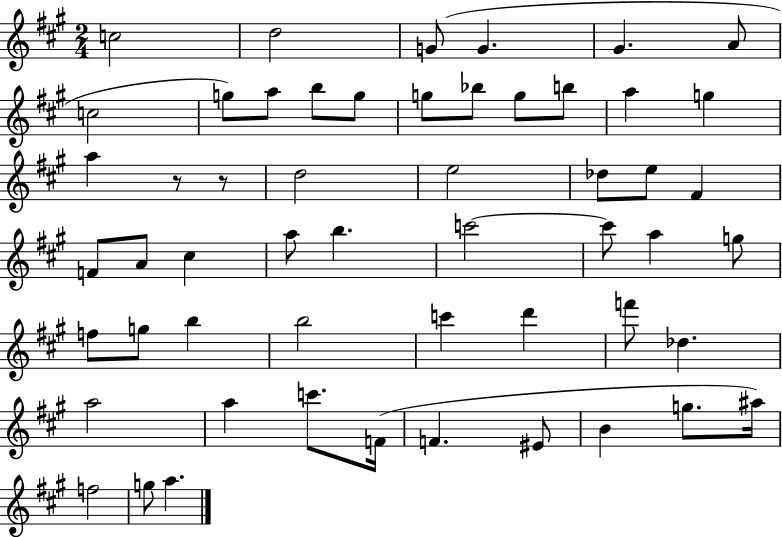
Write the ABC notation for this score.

X:1
T:
M:2/4
L:1/8
K:A
=c4 | d4 | (=G =G3 | G3 A |
=c4 | =g) a b =g | =g _b =g =b | a2 =g2 |
a2 z z | d4 | e4 | _d e F2 |
=F A c2 | a b3 | =c'4- | =c' a2 =g |
=f =g b2 | b4 | =c'2 d'2 | =f' _d3 |
a4 | a2 =c'3/2 (=F/2 | =F3 ^E | B2 =g3/2 ^a/2) |
=f4 | =g a3 |]